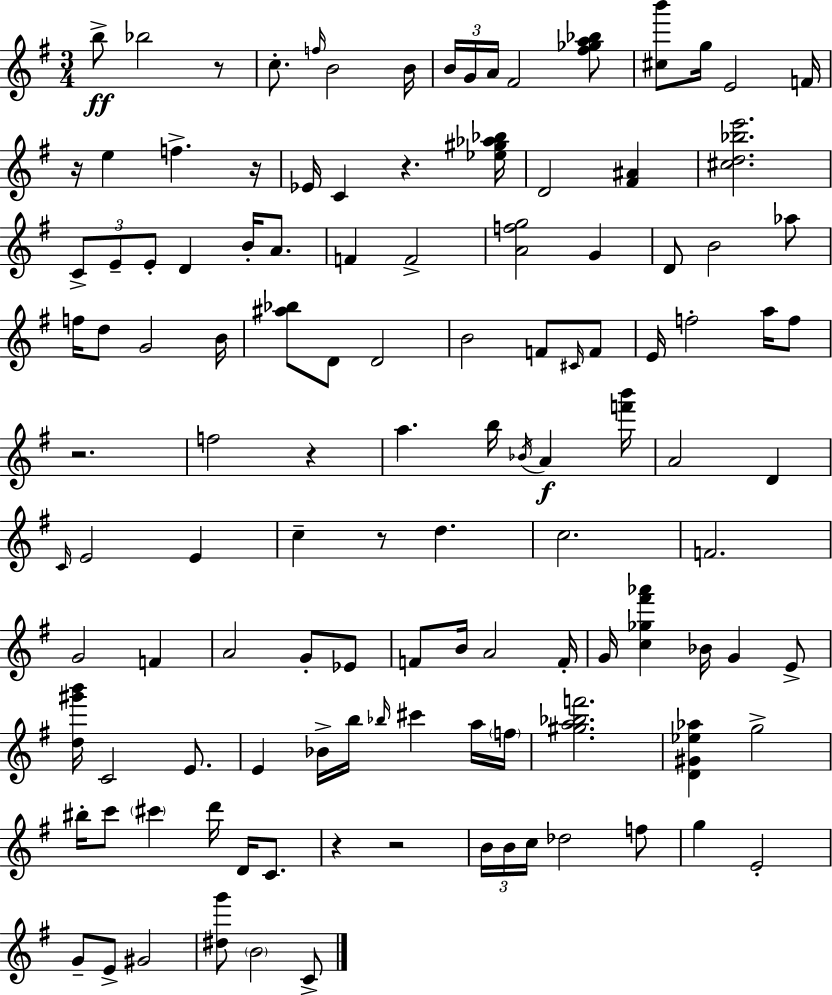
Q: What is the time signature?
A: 3/4